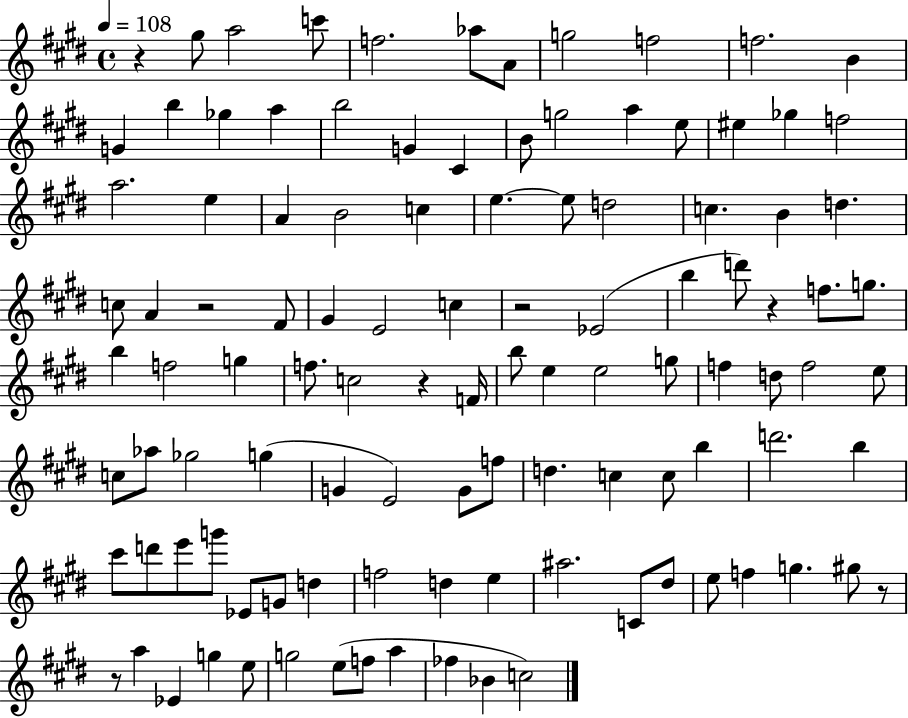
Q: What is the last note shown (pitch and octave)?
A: C5